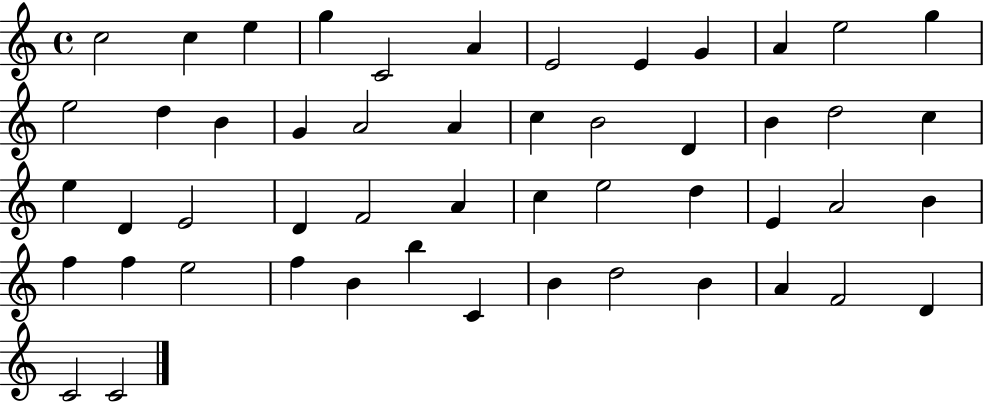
C5/h C5/q E5/q G5/q C4/h A4/q E4/h E4/q G4/q A4/q E5/h G5/q E5/h D5/q B4/q G4/q A4/h A4/q C5/q B4/h D4/q B4/q D5/h C5/q E5/q D4/q E4/h D4/q F4/h A4/q C5/q E5/h D5/q E4/q A4/h B4/q F5/q F5/q E5/h F5/q B4/q B5/q C4/q B4/q D5/h B4/q A4/q F4/h D4/q C4/h C4/h